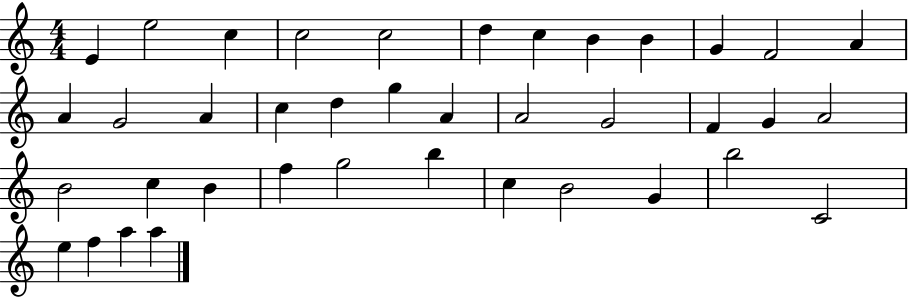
X:1
T:
M:4/4
L:1/8
K:C
E2 e4 c2 | c4 c4 | d2 c2 B2 B2 | G2 F4 A2 |
A2 G4 A2 | c2 d2 g2 A2 | A4 G4 | F2 G2 A4 |
B4 c2 B2 | f2 g4 b2 | c2 B4 G2 | b4 C4 |
e2 f2 a2 a2 |]